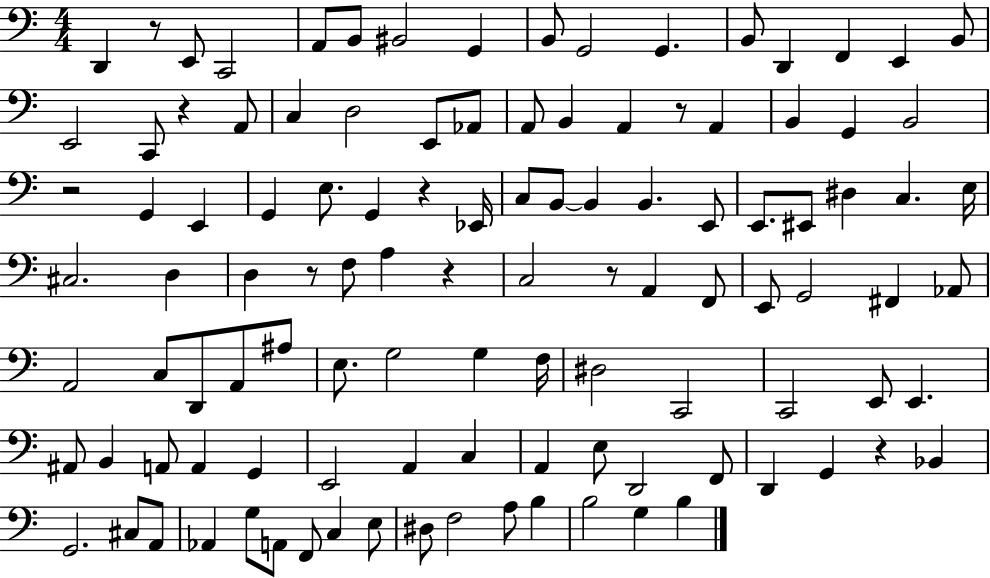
{
  \clef bass
  \numericTimeSignature
  \time 4/4
  \key c \major
  d,4 r8 e,8 c,2 | a,8 b,8 bis,2 g,4 | b,8 g,2 g,4. | b,8 d,4 f,4 e,4 b,8 | \break e,2 c,8 r4 a,8 | c4 d2 e,8 aes,8 | a,8 b,4 a,4 r8 a,4 | b,4 g,4 b,2 | \break r2 g,4 e,4 | g,4 e8. g,4 r4 ees,16 | c8 b,8~ b,4 b,4. e,8 | e,8. eis,8 dis4 c4. e16 | \break cis2. d4 | d4 r8 f8 a4 r4 | c2 r8 a,4 f,8 | e,8 g,2 fis,4 aes,8 | \break a,2 c8 d,8 a,8 ais8 | e8. g2 g4 f16 | dis2 c,2 | c,2 e,8 e,4. | \break ais,8 b,4 a,8 a,4 g,4 | e,2 a,4 c4 | a,4 e8 d,2 f,8 | d,4 g,4 r4 bes,4 | \break g,2. cis8 a,8 | aes,4 g8 a,8 f,8 c4 e8 | dis8 f2 a8 b4 | b2 g4 b4 | \break \bar "|."
}